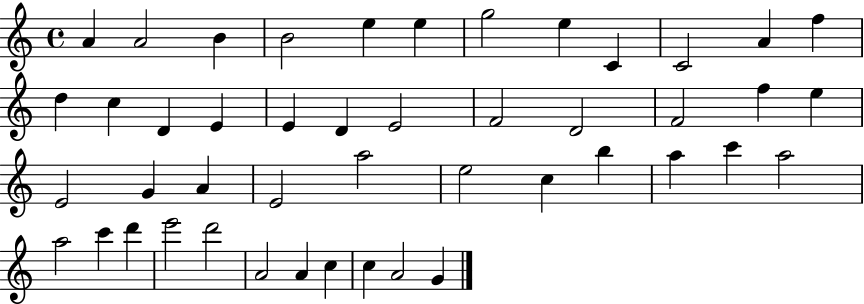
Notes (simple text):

A4/q A4/h B4/q B4/h E5/q E5/q G5/h E5/q C4/q C4/h A4/q F5/q D5/q C5/q D4/q E4/q E4/q D4/q E4/h F4/h D4/h F4/h F5/q E5/q E4/h G4/q A4/q E4/h A5/h E5/h C5/q B5/q A5/q C6/q A5/h A5/h C6/q D6/q E6/h D6/h A4/h A4/q C5/q C5/q A4/h G4/q